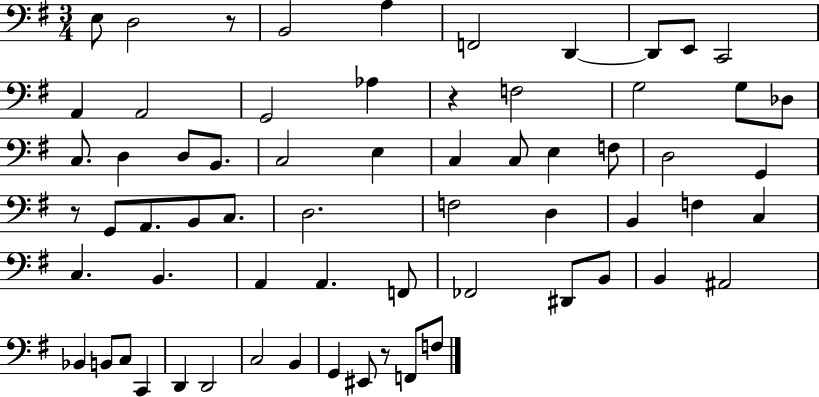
{
  \clef bass
  \numericTimeSignature
  \time 3/4
  \key g \major
  e8 d2 r8 | b,2 a4 | f,2 d,4~ | d,8 e,8 c,2 | \break a,4 a,2 | g,2 aes4 | r4 f2 | g2 g8 des8 | \break c8. d4 d8 b,8. | c2 e4 | c4 c8 e4 f8 | d2 g,4 | \break r8 g,8 a,8. b,8 c8. | d2. | f2 d4 | b,4 f4 c4 | \break c4. b,4. | a,4 a,4. f,8 | fes,2 dis,8 b,8 | b,4 ais,2 | \break bes,4 b,8 c8 c,4 | d,4 d,2 | c2 b,4 | g,4 eis,8 r8 f,8 f8 | \break \bar "|."
}